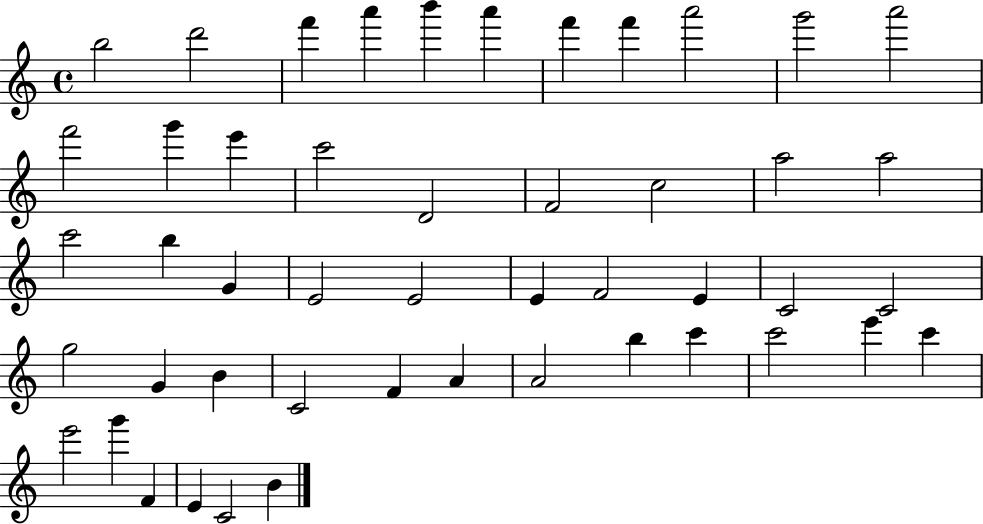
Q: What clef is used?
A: treble